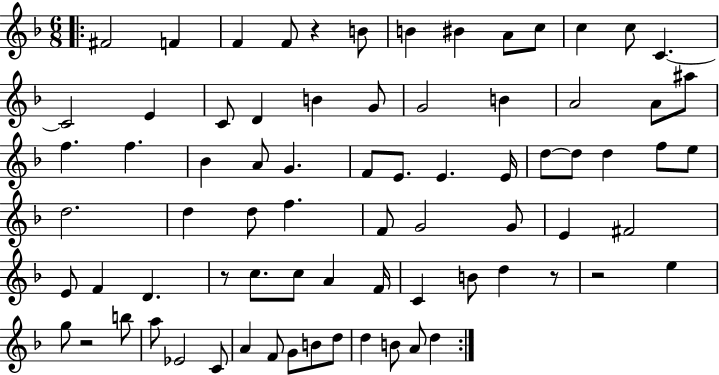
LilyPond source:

{
  \clef treble
  \numericTimeSignature
  \time 6/8
  \key f \major
  \repeat volta 2 { \bar ".|:" fis'2 f'4 | f'4 f'8 r4 b'8 | b'4 bis'4 a'8 c''8 | c''4 c''8 c'4.~ | \break c'2 e'4 | c'8 d'4 b'4 g'8 | g'2 b'4 | a'2 a'8 ais''8 | \break f''4. f''4. | bes'4 a'8 g'4. | f'8 e'8. e'4. e'16 | d''8~ d''8 d''4 f''8 e''8 | \break d''2. | d''4 d''8 f''4. | f'8 g'2 g'8 | e'4 fis'2 | \break e'8 f'4 d'4. | r8 c''8. c''8 a'4 f'16 | c'4 b'8 d''4 r8 | r2 e''4 | \break g''8 r2 b''8 | a''8 ees'2 c'8 | a'4 f'8 g'8 b'8 d''8 | d''4 b'8 a'8 d''4 | \break }
}